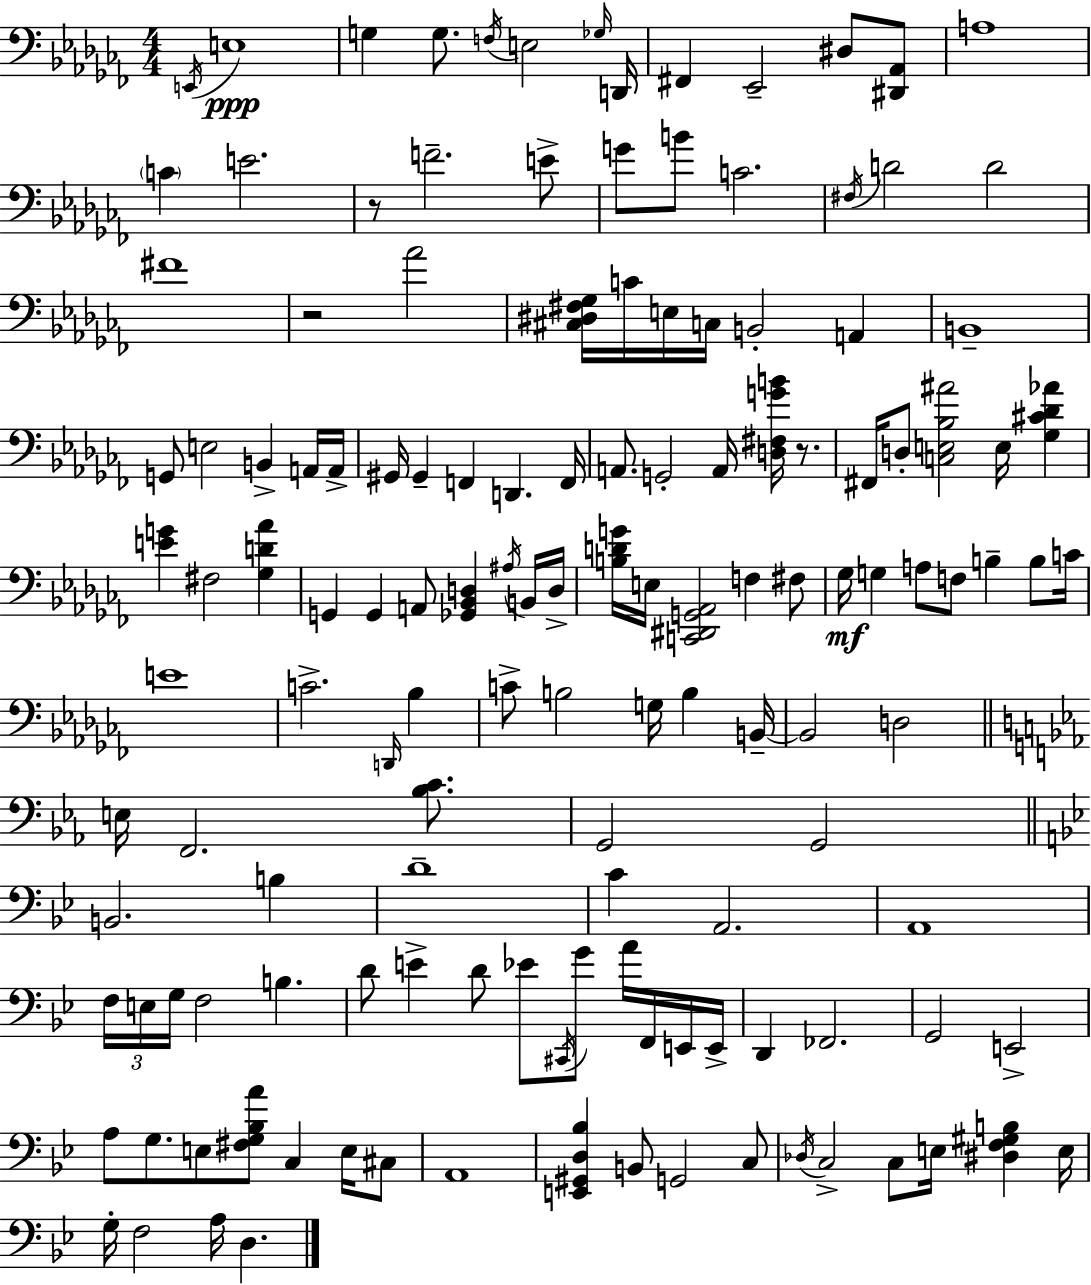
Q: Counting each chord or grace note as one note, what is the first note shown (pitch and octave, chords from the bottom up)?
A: E2